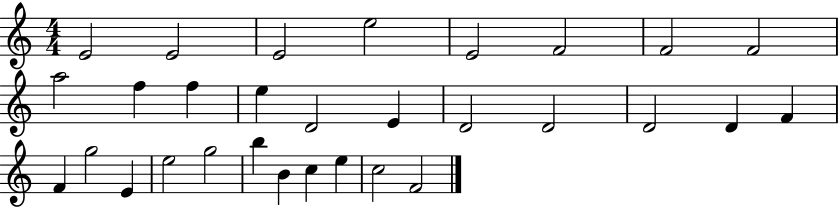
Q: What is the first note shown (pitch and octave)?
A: E4